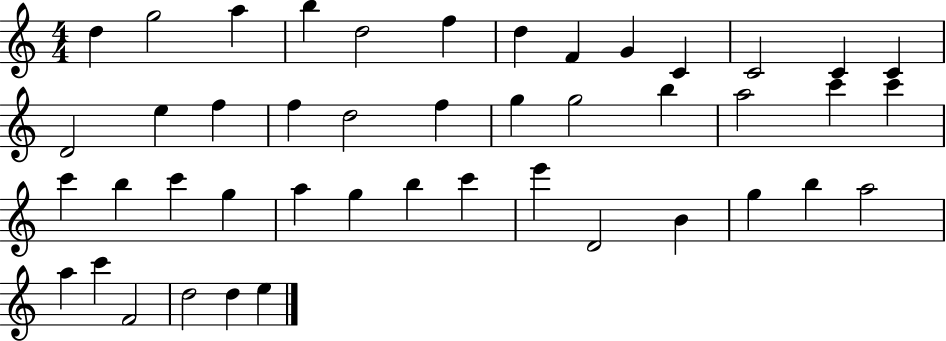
{
  \clef treble
  \numericTimeSignature
  \time 4/4
  \key c \major
  d''4 g''2 a''4 | b''4 d''2 f''4 | d''4 f'4 g'4 c'4 | c'2 c'4 c'4 | \break d'2 e''4 f''4 | f''4 d''2 f''4 | g''4 g''2 b''4 | a''2 c'''4 c'''4 | \break c'''4 b''4 c'''4 g''4 | a''4 g''4 b''4 c'''4 | e'''4 d'2 b'4 | g''4 b''4 a''2 | \break a''4 c'''4 f'2 | d''2 d''4 e''4 | \bar "|."
}